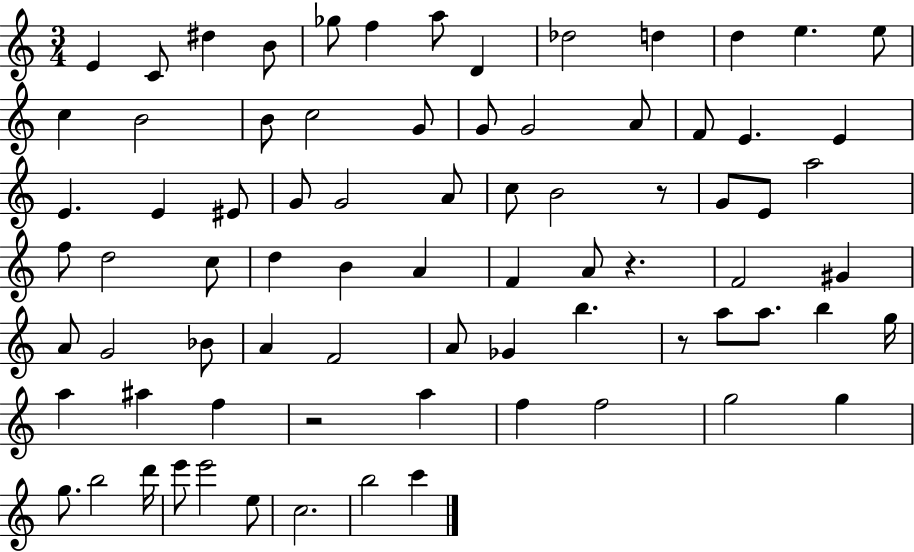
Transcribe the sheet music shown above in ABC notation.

X:1
T:
M:3/4
L:1/8
K:C
E2 C ^d2 B | _g f2 a D2 | _d4 =d2 | d2 e3 e |
c2 B4 | B c4 G | G G4 A | F E3 E2 |
E3 E2 ^E | G G4 A | c B4 z | G E a4 |
f d4 c | d2 B2 A2 | F2 A z3 | F4 ^G2 |
A G4 _B | A2 F4 | A _G2 b3 | z a a3/2 b2 g/2 |
a2 ^a2 f2 | z4 a2 | f2 f4 | g4 g2 |
g3/2 b4 d'/2 | e' e'4 e | c6 | b4 c'2 |]